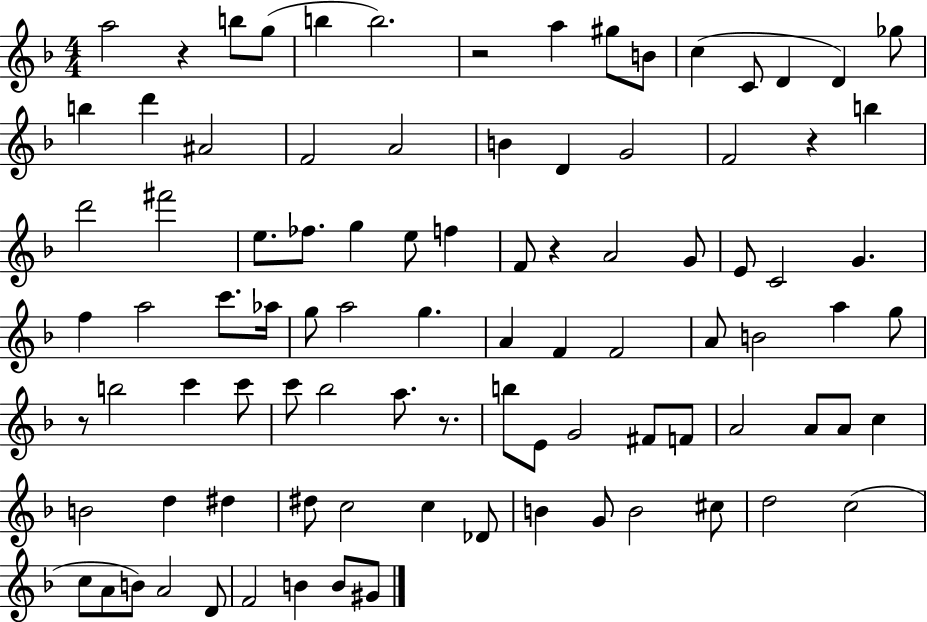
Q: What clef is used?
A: treble